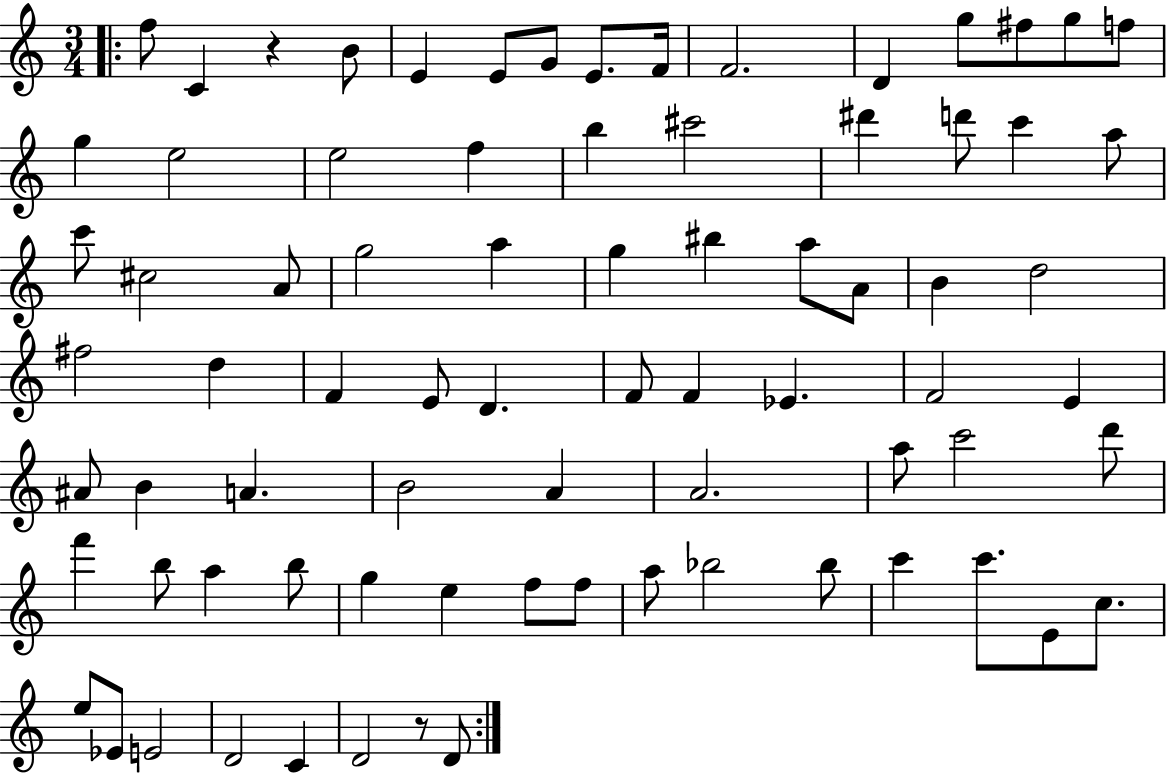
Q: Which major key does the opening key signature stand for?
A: C major